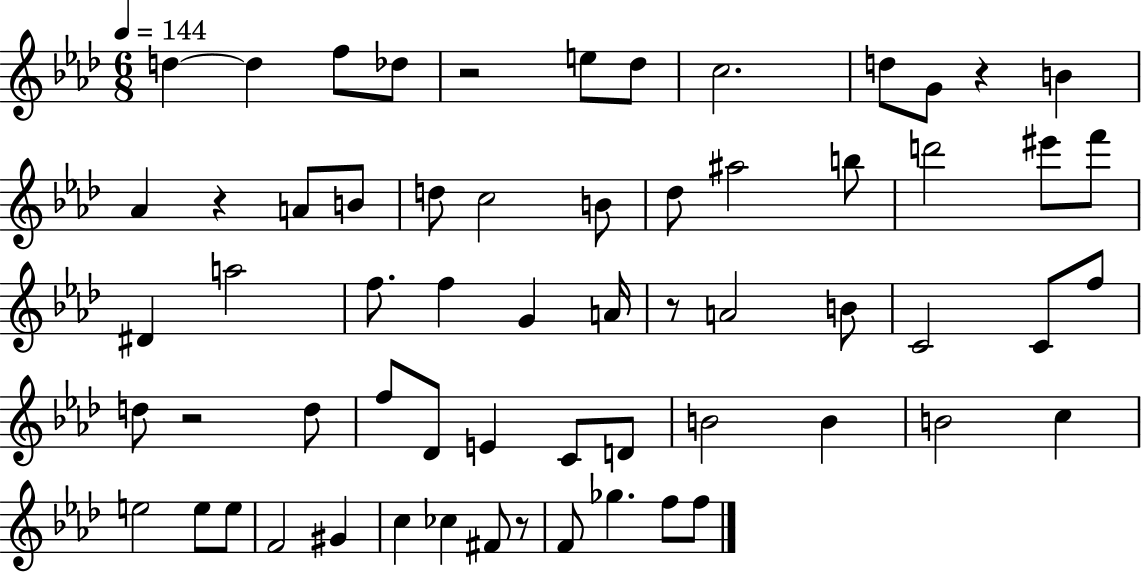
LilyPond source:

{
  \clef treble
  \numericTimeSignature
  \time 6/8
  \key aes \major
  \tempo 4 = 144
  d''4~ d''4 f''8 des''8 | r2 e''8 des''8 | c''2. | d''8 g'8 r4 b'4 | \break aes'4 r4 a'8 b'8 | d''8 c''2 b'8 | des''8 ais''2 b''8 | d'''2 eis'''8 f'''8 | \break dis'4 a''2 | f''8. f''4 g'4 a'16 | r8 a'2 b'8 | c'2 c'8 f''8 | \break d''8 r2 d''8 | f''8 des'8 e'4 c'8 d'8 | b'2 b'4 | b'2 c''4 | \break e''2 e''8 e''8 | f'2 gis'4 | c''4 ces''4 fis'8 r8 | f'8 ges''4. f''8 f''8 | \break \bar "|."
}